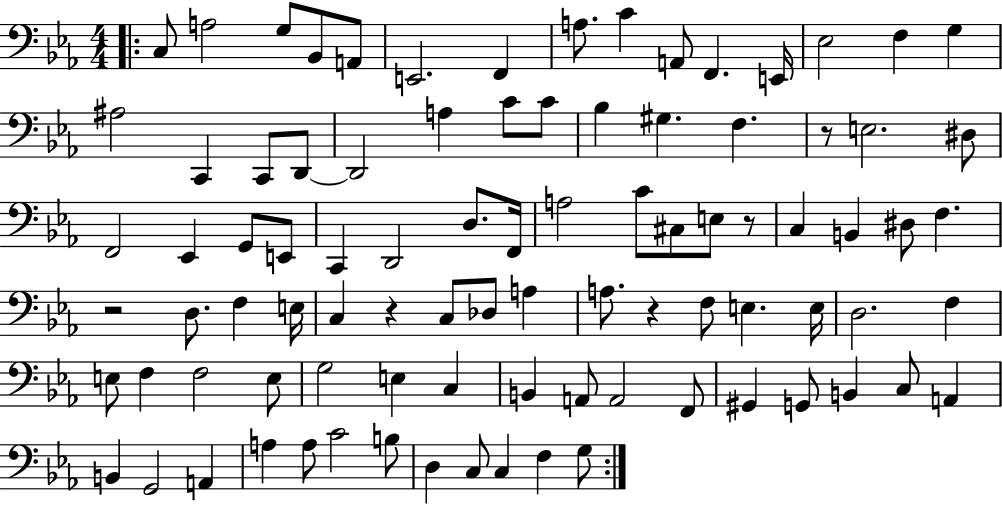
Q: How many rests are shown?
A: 5